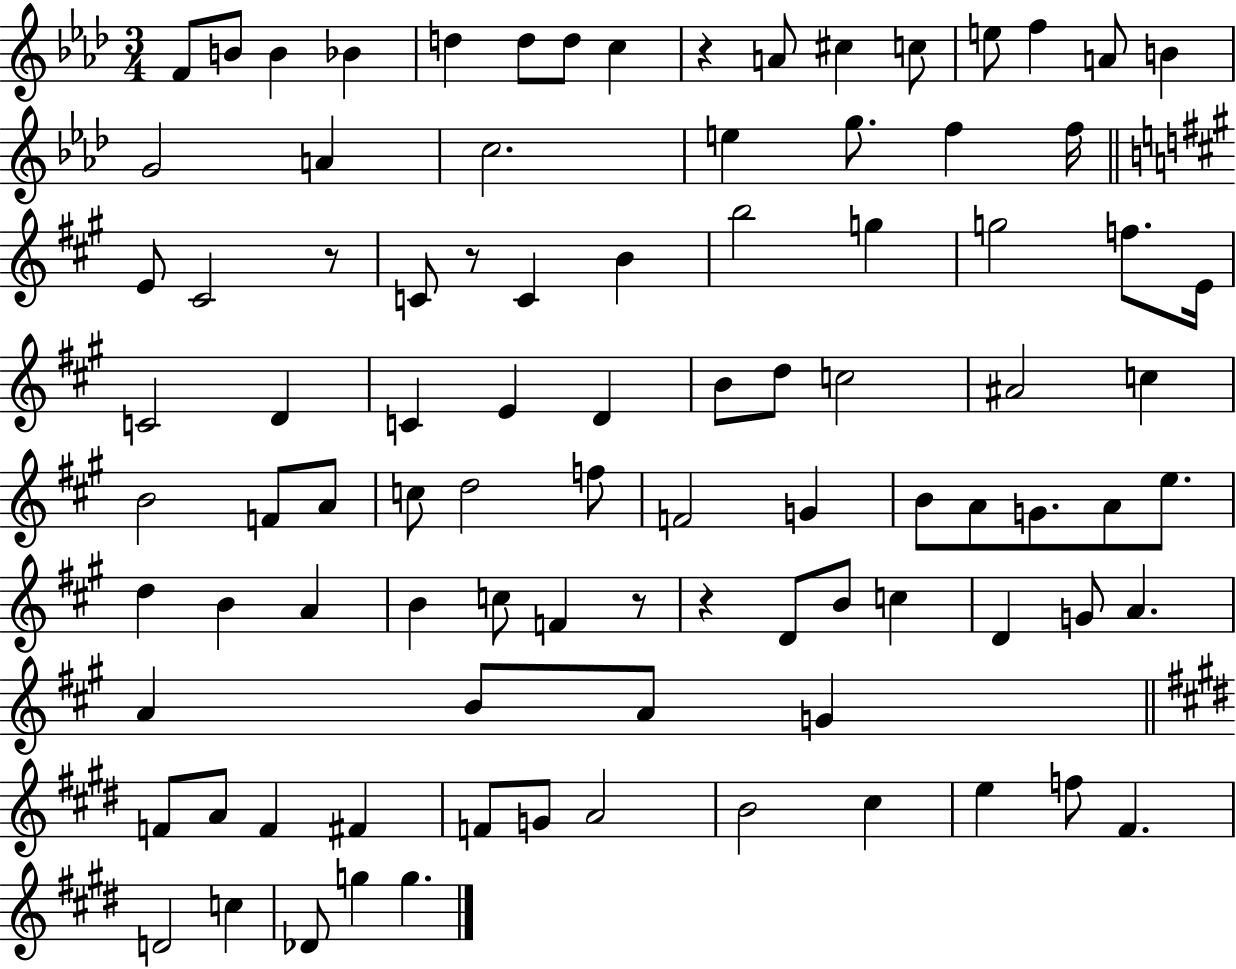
{
  \clef treble
  \numericTimeSignature
  \time 3/4
  \key aes \major
  f'8 b'8 b'4 bes'4 | d''4 d''8 d''8 c''4 | r4 a'8 cis''4 c''8 | e''8 f''4 a'8 b'4 | \break g'2 a'4 | c''2. | e''4 g''8. f''4 f''16 | \bar "||" \break \key a \major e'8 cis'2 r8 | c'8 r8 c'4 b'4 | b''2 g''4 | g''2 f''8. e'16 | \break c'2 d'4 | c'4 e'4 d'4 | b'8 d''8 c''2 | ais'2 c''4 | \break b'2 f'8 a'8 | c''8 d''2 f''8 | f'2 g'4 | b'8 a'8 g'8. a'8 e''8. | \break d''4 b'4 a'4 | b'4 c''8 f'4 r8 | r4 d'8 b'8 c''4 | d'4 g'8 a'4. | \break a'4 b'8 a'8 g'4 | \bar "||" \break \key e \major f'8 a'8 f'4 fis'4 | f'8 g'8 a'2 | b'2 cis''4 | e''4 f''8 fis'4. | \break d'2 c''4 | des'8 g''4 g''4. | \bar "|."
}